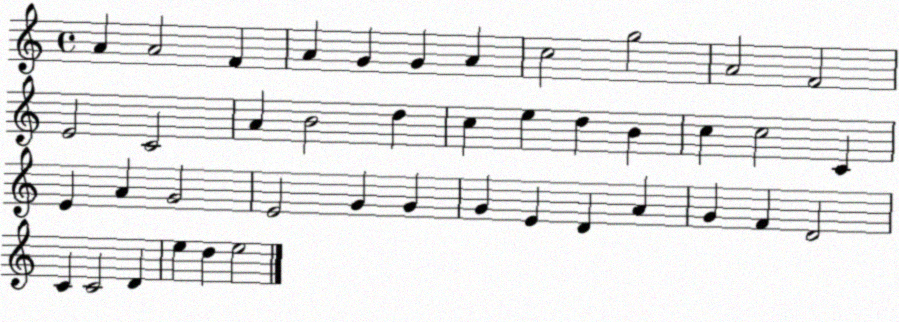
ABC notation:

X:1
T:
M:C
L:1/8
K:C
A2 A4 F2 | A2 G2 G2 A2 | c4 g4 | A4 F4 |
E4 C4 | A2 B4 d2 | c2 e2 d2 B2 | c2 c4 C2 |
E2 A2 G4 | E4 G2 G2 | G2 E2 D2 A2 | G2 F2 D4 |
C2 C4 D2 | e2 d2 e4 |]